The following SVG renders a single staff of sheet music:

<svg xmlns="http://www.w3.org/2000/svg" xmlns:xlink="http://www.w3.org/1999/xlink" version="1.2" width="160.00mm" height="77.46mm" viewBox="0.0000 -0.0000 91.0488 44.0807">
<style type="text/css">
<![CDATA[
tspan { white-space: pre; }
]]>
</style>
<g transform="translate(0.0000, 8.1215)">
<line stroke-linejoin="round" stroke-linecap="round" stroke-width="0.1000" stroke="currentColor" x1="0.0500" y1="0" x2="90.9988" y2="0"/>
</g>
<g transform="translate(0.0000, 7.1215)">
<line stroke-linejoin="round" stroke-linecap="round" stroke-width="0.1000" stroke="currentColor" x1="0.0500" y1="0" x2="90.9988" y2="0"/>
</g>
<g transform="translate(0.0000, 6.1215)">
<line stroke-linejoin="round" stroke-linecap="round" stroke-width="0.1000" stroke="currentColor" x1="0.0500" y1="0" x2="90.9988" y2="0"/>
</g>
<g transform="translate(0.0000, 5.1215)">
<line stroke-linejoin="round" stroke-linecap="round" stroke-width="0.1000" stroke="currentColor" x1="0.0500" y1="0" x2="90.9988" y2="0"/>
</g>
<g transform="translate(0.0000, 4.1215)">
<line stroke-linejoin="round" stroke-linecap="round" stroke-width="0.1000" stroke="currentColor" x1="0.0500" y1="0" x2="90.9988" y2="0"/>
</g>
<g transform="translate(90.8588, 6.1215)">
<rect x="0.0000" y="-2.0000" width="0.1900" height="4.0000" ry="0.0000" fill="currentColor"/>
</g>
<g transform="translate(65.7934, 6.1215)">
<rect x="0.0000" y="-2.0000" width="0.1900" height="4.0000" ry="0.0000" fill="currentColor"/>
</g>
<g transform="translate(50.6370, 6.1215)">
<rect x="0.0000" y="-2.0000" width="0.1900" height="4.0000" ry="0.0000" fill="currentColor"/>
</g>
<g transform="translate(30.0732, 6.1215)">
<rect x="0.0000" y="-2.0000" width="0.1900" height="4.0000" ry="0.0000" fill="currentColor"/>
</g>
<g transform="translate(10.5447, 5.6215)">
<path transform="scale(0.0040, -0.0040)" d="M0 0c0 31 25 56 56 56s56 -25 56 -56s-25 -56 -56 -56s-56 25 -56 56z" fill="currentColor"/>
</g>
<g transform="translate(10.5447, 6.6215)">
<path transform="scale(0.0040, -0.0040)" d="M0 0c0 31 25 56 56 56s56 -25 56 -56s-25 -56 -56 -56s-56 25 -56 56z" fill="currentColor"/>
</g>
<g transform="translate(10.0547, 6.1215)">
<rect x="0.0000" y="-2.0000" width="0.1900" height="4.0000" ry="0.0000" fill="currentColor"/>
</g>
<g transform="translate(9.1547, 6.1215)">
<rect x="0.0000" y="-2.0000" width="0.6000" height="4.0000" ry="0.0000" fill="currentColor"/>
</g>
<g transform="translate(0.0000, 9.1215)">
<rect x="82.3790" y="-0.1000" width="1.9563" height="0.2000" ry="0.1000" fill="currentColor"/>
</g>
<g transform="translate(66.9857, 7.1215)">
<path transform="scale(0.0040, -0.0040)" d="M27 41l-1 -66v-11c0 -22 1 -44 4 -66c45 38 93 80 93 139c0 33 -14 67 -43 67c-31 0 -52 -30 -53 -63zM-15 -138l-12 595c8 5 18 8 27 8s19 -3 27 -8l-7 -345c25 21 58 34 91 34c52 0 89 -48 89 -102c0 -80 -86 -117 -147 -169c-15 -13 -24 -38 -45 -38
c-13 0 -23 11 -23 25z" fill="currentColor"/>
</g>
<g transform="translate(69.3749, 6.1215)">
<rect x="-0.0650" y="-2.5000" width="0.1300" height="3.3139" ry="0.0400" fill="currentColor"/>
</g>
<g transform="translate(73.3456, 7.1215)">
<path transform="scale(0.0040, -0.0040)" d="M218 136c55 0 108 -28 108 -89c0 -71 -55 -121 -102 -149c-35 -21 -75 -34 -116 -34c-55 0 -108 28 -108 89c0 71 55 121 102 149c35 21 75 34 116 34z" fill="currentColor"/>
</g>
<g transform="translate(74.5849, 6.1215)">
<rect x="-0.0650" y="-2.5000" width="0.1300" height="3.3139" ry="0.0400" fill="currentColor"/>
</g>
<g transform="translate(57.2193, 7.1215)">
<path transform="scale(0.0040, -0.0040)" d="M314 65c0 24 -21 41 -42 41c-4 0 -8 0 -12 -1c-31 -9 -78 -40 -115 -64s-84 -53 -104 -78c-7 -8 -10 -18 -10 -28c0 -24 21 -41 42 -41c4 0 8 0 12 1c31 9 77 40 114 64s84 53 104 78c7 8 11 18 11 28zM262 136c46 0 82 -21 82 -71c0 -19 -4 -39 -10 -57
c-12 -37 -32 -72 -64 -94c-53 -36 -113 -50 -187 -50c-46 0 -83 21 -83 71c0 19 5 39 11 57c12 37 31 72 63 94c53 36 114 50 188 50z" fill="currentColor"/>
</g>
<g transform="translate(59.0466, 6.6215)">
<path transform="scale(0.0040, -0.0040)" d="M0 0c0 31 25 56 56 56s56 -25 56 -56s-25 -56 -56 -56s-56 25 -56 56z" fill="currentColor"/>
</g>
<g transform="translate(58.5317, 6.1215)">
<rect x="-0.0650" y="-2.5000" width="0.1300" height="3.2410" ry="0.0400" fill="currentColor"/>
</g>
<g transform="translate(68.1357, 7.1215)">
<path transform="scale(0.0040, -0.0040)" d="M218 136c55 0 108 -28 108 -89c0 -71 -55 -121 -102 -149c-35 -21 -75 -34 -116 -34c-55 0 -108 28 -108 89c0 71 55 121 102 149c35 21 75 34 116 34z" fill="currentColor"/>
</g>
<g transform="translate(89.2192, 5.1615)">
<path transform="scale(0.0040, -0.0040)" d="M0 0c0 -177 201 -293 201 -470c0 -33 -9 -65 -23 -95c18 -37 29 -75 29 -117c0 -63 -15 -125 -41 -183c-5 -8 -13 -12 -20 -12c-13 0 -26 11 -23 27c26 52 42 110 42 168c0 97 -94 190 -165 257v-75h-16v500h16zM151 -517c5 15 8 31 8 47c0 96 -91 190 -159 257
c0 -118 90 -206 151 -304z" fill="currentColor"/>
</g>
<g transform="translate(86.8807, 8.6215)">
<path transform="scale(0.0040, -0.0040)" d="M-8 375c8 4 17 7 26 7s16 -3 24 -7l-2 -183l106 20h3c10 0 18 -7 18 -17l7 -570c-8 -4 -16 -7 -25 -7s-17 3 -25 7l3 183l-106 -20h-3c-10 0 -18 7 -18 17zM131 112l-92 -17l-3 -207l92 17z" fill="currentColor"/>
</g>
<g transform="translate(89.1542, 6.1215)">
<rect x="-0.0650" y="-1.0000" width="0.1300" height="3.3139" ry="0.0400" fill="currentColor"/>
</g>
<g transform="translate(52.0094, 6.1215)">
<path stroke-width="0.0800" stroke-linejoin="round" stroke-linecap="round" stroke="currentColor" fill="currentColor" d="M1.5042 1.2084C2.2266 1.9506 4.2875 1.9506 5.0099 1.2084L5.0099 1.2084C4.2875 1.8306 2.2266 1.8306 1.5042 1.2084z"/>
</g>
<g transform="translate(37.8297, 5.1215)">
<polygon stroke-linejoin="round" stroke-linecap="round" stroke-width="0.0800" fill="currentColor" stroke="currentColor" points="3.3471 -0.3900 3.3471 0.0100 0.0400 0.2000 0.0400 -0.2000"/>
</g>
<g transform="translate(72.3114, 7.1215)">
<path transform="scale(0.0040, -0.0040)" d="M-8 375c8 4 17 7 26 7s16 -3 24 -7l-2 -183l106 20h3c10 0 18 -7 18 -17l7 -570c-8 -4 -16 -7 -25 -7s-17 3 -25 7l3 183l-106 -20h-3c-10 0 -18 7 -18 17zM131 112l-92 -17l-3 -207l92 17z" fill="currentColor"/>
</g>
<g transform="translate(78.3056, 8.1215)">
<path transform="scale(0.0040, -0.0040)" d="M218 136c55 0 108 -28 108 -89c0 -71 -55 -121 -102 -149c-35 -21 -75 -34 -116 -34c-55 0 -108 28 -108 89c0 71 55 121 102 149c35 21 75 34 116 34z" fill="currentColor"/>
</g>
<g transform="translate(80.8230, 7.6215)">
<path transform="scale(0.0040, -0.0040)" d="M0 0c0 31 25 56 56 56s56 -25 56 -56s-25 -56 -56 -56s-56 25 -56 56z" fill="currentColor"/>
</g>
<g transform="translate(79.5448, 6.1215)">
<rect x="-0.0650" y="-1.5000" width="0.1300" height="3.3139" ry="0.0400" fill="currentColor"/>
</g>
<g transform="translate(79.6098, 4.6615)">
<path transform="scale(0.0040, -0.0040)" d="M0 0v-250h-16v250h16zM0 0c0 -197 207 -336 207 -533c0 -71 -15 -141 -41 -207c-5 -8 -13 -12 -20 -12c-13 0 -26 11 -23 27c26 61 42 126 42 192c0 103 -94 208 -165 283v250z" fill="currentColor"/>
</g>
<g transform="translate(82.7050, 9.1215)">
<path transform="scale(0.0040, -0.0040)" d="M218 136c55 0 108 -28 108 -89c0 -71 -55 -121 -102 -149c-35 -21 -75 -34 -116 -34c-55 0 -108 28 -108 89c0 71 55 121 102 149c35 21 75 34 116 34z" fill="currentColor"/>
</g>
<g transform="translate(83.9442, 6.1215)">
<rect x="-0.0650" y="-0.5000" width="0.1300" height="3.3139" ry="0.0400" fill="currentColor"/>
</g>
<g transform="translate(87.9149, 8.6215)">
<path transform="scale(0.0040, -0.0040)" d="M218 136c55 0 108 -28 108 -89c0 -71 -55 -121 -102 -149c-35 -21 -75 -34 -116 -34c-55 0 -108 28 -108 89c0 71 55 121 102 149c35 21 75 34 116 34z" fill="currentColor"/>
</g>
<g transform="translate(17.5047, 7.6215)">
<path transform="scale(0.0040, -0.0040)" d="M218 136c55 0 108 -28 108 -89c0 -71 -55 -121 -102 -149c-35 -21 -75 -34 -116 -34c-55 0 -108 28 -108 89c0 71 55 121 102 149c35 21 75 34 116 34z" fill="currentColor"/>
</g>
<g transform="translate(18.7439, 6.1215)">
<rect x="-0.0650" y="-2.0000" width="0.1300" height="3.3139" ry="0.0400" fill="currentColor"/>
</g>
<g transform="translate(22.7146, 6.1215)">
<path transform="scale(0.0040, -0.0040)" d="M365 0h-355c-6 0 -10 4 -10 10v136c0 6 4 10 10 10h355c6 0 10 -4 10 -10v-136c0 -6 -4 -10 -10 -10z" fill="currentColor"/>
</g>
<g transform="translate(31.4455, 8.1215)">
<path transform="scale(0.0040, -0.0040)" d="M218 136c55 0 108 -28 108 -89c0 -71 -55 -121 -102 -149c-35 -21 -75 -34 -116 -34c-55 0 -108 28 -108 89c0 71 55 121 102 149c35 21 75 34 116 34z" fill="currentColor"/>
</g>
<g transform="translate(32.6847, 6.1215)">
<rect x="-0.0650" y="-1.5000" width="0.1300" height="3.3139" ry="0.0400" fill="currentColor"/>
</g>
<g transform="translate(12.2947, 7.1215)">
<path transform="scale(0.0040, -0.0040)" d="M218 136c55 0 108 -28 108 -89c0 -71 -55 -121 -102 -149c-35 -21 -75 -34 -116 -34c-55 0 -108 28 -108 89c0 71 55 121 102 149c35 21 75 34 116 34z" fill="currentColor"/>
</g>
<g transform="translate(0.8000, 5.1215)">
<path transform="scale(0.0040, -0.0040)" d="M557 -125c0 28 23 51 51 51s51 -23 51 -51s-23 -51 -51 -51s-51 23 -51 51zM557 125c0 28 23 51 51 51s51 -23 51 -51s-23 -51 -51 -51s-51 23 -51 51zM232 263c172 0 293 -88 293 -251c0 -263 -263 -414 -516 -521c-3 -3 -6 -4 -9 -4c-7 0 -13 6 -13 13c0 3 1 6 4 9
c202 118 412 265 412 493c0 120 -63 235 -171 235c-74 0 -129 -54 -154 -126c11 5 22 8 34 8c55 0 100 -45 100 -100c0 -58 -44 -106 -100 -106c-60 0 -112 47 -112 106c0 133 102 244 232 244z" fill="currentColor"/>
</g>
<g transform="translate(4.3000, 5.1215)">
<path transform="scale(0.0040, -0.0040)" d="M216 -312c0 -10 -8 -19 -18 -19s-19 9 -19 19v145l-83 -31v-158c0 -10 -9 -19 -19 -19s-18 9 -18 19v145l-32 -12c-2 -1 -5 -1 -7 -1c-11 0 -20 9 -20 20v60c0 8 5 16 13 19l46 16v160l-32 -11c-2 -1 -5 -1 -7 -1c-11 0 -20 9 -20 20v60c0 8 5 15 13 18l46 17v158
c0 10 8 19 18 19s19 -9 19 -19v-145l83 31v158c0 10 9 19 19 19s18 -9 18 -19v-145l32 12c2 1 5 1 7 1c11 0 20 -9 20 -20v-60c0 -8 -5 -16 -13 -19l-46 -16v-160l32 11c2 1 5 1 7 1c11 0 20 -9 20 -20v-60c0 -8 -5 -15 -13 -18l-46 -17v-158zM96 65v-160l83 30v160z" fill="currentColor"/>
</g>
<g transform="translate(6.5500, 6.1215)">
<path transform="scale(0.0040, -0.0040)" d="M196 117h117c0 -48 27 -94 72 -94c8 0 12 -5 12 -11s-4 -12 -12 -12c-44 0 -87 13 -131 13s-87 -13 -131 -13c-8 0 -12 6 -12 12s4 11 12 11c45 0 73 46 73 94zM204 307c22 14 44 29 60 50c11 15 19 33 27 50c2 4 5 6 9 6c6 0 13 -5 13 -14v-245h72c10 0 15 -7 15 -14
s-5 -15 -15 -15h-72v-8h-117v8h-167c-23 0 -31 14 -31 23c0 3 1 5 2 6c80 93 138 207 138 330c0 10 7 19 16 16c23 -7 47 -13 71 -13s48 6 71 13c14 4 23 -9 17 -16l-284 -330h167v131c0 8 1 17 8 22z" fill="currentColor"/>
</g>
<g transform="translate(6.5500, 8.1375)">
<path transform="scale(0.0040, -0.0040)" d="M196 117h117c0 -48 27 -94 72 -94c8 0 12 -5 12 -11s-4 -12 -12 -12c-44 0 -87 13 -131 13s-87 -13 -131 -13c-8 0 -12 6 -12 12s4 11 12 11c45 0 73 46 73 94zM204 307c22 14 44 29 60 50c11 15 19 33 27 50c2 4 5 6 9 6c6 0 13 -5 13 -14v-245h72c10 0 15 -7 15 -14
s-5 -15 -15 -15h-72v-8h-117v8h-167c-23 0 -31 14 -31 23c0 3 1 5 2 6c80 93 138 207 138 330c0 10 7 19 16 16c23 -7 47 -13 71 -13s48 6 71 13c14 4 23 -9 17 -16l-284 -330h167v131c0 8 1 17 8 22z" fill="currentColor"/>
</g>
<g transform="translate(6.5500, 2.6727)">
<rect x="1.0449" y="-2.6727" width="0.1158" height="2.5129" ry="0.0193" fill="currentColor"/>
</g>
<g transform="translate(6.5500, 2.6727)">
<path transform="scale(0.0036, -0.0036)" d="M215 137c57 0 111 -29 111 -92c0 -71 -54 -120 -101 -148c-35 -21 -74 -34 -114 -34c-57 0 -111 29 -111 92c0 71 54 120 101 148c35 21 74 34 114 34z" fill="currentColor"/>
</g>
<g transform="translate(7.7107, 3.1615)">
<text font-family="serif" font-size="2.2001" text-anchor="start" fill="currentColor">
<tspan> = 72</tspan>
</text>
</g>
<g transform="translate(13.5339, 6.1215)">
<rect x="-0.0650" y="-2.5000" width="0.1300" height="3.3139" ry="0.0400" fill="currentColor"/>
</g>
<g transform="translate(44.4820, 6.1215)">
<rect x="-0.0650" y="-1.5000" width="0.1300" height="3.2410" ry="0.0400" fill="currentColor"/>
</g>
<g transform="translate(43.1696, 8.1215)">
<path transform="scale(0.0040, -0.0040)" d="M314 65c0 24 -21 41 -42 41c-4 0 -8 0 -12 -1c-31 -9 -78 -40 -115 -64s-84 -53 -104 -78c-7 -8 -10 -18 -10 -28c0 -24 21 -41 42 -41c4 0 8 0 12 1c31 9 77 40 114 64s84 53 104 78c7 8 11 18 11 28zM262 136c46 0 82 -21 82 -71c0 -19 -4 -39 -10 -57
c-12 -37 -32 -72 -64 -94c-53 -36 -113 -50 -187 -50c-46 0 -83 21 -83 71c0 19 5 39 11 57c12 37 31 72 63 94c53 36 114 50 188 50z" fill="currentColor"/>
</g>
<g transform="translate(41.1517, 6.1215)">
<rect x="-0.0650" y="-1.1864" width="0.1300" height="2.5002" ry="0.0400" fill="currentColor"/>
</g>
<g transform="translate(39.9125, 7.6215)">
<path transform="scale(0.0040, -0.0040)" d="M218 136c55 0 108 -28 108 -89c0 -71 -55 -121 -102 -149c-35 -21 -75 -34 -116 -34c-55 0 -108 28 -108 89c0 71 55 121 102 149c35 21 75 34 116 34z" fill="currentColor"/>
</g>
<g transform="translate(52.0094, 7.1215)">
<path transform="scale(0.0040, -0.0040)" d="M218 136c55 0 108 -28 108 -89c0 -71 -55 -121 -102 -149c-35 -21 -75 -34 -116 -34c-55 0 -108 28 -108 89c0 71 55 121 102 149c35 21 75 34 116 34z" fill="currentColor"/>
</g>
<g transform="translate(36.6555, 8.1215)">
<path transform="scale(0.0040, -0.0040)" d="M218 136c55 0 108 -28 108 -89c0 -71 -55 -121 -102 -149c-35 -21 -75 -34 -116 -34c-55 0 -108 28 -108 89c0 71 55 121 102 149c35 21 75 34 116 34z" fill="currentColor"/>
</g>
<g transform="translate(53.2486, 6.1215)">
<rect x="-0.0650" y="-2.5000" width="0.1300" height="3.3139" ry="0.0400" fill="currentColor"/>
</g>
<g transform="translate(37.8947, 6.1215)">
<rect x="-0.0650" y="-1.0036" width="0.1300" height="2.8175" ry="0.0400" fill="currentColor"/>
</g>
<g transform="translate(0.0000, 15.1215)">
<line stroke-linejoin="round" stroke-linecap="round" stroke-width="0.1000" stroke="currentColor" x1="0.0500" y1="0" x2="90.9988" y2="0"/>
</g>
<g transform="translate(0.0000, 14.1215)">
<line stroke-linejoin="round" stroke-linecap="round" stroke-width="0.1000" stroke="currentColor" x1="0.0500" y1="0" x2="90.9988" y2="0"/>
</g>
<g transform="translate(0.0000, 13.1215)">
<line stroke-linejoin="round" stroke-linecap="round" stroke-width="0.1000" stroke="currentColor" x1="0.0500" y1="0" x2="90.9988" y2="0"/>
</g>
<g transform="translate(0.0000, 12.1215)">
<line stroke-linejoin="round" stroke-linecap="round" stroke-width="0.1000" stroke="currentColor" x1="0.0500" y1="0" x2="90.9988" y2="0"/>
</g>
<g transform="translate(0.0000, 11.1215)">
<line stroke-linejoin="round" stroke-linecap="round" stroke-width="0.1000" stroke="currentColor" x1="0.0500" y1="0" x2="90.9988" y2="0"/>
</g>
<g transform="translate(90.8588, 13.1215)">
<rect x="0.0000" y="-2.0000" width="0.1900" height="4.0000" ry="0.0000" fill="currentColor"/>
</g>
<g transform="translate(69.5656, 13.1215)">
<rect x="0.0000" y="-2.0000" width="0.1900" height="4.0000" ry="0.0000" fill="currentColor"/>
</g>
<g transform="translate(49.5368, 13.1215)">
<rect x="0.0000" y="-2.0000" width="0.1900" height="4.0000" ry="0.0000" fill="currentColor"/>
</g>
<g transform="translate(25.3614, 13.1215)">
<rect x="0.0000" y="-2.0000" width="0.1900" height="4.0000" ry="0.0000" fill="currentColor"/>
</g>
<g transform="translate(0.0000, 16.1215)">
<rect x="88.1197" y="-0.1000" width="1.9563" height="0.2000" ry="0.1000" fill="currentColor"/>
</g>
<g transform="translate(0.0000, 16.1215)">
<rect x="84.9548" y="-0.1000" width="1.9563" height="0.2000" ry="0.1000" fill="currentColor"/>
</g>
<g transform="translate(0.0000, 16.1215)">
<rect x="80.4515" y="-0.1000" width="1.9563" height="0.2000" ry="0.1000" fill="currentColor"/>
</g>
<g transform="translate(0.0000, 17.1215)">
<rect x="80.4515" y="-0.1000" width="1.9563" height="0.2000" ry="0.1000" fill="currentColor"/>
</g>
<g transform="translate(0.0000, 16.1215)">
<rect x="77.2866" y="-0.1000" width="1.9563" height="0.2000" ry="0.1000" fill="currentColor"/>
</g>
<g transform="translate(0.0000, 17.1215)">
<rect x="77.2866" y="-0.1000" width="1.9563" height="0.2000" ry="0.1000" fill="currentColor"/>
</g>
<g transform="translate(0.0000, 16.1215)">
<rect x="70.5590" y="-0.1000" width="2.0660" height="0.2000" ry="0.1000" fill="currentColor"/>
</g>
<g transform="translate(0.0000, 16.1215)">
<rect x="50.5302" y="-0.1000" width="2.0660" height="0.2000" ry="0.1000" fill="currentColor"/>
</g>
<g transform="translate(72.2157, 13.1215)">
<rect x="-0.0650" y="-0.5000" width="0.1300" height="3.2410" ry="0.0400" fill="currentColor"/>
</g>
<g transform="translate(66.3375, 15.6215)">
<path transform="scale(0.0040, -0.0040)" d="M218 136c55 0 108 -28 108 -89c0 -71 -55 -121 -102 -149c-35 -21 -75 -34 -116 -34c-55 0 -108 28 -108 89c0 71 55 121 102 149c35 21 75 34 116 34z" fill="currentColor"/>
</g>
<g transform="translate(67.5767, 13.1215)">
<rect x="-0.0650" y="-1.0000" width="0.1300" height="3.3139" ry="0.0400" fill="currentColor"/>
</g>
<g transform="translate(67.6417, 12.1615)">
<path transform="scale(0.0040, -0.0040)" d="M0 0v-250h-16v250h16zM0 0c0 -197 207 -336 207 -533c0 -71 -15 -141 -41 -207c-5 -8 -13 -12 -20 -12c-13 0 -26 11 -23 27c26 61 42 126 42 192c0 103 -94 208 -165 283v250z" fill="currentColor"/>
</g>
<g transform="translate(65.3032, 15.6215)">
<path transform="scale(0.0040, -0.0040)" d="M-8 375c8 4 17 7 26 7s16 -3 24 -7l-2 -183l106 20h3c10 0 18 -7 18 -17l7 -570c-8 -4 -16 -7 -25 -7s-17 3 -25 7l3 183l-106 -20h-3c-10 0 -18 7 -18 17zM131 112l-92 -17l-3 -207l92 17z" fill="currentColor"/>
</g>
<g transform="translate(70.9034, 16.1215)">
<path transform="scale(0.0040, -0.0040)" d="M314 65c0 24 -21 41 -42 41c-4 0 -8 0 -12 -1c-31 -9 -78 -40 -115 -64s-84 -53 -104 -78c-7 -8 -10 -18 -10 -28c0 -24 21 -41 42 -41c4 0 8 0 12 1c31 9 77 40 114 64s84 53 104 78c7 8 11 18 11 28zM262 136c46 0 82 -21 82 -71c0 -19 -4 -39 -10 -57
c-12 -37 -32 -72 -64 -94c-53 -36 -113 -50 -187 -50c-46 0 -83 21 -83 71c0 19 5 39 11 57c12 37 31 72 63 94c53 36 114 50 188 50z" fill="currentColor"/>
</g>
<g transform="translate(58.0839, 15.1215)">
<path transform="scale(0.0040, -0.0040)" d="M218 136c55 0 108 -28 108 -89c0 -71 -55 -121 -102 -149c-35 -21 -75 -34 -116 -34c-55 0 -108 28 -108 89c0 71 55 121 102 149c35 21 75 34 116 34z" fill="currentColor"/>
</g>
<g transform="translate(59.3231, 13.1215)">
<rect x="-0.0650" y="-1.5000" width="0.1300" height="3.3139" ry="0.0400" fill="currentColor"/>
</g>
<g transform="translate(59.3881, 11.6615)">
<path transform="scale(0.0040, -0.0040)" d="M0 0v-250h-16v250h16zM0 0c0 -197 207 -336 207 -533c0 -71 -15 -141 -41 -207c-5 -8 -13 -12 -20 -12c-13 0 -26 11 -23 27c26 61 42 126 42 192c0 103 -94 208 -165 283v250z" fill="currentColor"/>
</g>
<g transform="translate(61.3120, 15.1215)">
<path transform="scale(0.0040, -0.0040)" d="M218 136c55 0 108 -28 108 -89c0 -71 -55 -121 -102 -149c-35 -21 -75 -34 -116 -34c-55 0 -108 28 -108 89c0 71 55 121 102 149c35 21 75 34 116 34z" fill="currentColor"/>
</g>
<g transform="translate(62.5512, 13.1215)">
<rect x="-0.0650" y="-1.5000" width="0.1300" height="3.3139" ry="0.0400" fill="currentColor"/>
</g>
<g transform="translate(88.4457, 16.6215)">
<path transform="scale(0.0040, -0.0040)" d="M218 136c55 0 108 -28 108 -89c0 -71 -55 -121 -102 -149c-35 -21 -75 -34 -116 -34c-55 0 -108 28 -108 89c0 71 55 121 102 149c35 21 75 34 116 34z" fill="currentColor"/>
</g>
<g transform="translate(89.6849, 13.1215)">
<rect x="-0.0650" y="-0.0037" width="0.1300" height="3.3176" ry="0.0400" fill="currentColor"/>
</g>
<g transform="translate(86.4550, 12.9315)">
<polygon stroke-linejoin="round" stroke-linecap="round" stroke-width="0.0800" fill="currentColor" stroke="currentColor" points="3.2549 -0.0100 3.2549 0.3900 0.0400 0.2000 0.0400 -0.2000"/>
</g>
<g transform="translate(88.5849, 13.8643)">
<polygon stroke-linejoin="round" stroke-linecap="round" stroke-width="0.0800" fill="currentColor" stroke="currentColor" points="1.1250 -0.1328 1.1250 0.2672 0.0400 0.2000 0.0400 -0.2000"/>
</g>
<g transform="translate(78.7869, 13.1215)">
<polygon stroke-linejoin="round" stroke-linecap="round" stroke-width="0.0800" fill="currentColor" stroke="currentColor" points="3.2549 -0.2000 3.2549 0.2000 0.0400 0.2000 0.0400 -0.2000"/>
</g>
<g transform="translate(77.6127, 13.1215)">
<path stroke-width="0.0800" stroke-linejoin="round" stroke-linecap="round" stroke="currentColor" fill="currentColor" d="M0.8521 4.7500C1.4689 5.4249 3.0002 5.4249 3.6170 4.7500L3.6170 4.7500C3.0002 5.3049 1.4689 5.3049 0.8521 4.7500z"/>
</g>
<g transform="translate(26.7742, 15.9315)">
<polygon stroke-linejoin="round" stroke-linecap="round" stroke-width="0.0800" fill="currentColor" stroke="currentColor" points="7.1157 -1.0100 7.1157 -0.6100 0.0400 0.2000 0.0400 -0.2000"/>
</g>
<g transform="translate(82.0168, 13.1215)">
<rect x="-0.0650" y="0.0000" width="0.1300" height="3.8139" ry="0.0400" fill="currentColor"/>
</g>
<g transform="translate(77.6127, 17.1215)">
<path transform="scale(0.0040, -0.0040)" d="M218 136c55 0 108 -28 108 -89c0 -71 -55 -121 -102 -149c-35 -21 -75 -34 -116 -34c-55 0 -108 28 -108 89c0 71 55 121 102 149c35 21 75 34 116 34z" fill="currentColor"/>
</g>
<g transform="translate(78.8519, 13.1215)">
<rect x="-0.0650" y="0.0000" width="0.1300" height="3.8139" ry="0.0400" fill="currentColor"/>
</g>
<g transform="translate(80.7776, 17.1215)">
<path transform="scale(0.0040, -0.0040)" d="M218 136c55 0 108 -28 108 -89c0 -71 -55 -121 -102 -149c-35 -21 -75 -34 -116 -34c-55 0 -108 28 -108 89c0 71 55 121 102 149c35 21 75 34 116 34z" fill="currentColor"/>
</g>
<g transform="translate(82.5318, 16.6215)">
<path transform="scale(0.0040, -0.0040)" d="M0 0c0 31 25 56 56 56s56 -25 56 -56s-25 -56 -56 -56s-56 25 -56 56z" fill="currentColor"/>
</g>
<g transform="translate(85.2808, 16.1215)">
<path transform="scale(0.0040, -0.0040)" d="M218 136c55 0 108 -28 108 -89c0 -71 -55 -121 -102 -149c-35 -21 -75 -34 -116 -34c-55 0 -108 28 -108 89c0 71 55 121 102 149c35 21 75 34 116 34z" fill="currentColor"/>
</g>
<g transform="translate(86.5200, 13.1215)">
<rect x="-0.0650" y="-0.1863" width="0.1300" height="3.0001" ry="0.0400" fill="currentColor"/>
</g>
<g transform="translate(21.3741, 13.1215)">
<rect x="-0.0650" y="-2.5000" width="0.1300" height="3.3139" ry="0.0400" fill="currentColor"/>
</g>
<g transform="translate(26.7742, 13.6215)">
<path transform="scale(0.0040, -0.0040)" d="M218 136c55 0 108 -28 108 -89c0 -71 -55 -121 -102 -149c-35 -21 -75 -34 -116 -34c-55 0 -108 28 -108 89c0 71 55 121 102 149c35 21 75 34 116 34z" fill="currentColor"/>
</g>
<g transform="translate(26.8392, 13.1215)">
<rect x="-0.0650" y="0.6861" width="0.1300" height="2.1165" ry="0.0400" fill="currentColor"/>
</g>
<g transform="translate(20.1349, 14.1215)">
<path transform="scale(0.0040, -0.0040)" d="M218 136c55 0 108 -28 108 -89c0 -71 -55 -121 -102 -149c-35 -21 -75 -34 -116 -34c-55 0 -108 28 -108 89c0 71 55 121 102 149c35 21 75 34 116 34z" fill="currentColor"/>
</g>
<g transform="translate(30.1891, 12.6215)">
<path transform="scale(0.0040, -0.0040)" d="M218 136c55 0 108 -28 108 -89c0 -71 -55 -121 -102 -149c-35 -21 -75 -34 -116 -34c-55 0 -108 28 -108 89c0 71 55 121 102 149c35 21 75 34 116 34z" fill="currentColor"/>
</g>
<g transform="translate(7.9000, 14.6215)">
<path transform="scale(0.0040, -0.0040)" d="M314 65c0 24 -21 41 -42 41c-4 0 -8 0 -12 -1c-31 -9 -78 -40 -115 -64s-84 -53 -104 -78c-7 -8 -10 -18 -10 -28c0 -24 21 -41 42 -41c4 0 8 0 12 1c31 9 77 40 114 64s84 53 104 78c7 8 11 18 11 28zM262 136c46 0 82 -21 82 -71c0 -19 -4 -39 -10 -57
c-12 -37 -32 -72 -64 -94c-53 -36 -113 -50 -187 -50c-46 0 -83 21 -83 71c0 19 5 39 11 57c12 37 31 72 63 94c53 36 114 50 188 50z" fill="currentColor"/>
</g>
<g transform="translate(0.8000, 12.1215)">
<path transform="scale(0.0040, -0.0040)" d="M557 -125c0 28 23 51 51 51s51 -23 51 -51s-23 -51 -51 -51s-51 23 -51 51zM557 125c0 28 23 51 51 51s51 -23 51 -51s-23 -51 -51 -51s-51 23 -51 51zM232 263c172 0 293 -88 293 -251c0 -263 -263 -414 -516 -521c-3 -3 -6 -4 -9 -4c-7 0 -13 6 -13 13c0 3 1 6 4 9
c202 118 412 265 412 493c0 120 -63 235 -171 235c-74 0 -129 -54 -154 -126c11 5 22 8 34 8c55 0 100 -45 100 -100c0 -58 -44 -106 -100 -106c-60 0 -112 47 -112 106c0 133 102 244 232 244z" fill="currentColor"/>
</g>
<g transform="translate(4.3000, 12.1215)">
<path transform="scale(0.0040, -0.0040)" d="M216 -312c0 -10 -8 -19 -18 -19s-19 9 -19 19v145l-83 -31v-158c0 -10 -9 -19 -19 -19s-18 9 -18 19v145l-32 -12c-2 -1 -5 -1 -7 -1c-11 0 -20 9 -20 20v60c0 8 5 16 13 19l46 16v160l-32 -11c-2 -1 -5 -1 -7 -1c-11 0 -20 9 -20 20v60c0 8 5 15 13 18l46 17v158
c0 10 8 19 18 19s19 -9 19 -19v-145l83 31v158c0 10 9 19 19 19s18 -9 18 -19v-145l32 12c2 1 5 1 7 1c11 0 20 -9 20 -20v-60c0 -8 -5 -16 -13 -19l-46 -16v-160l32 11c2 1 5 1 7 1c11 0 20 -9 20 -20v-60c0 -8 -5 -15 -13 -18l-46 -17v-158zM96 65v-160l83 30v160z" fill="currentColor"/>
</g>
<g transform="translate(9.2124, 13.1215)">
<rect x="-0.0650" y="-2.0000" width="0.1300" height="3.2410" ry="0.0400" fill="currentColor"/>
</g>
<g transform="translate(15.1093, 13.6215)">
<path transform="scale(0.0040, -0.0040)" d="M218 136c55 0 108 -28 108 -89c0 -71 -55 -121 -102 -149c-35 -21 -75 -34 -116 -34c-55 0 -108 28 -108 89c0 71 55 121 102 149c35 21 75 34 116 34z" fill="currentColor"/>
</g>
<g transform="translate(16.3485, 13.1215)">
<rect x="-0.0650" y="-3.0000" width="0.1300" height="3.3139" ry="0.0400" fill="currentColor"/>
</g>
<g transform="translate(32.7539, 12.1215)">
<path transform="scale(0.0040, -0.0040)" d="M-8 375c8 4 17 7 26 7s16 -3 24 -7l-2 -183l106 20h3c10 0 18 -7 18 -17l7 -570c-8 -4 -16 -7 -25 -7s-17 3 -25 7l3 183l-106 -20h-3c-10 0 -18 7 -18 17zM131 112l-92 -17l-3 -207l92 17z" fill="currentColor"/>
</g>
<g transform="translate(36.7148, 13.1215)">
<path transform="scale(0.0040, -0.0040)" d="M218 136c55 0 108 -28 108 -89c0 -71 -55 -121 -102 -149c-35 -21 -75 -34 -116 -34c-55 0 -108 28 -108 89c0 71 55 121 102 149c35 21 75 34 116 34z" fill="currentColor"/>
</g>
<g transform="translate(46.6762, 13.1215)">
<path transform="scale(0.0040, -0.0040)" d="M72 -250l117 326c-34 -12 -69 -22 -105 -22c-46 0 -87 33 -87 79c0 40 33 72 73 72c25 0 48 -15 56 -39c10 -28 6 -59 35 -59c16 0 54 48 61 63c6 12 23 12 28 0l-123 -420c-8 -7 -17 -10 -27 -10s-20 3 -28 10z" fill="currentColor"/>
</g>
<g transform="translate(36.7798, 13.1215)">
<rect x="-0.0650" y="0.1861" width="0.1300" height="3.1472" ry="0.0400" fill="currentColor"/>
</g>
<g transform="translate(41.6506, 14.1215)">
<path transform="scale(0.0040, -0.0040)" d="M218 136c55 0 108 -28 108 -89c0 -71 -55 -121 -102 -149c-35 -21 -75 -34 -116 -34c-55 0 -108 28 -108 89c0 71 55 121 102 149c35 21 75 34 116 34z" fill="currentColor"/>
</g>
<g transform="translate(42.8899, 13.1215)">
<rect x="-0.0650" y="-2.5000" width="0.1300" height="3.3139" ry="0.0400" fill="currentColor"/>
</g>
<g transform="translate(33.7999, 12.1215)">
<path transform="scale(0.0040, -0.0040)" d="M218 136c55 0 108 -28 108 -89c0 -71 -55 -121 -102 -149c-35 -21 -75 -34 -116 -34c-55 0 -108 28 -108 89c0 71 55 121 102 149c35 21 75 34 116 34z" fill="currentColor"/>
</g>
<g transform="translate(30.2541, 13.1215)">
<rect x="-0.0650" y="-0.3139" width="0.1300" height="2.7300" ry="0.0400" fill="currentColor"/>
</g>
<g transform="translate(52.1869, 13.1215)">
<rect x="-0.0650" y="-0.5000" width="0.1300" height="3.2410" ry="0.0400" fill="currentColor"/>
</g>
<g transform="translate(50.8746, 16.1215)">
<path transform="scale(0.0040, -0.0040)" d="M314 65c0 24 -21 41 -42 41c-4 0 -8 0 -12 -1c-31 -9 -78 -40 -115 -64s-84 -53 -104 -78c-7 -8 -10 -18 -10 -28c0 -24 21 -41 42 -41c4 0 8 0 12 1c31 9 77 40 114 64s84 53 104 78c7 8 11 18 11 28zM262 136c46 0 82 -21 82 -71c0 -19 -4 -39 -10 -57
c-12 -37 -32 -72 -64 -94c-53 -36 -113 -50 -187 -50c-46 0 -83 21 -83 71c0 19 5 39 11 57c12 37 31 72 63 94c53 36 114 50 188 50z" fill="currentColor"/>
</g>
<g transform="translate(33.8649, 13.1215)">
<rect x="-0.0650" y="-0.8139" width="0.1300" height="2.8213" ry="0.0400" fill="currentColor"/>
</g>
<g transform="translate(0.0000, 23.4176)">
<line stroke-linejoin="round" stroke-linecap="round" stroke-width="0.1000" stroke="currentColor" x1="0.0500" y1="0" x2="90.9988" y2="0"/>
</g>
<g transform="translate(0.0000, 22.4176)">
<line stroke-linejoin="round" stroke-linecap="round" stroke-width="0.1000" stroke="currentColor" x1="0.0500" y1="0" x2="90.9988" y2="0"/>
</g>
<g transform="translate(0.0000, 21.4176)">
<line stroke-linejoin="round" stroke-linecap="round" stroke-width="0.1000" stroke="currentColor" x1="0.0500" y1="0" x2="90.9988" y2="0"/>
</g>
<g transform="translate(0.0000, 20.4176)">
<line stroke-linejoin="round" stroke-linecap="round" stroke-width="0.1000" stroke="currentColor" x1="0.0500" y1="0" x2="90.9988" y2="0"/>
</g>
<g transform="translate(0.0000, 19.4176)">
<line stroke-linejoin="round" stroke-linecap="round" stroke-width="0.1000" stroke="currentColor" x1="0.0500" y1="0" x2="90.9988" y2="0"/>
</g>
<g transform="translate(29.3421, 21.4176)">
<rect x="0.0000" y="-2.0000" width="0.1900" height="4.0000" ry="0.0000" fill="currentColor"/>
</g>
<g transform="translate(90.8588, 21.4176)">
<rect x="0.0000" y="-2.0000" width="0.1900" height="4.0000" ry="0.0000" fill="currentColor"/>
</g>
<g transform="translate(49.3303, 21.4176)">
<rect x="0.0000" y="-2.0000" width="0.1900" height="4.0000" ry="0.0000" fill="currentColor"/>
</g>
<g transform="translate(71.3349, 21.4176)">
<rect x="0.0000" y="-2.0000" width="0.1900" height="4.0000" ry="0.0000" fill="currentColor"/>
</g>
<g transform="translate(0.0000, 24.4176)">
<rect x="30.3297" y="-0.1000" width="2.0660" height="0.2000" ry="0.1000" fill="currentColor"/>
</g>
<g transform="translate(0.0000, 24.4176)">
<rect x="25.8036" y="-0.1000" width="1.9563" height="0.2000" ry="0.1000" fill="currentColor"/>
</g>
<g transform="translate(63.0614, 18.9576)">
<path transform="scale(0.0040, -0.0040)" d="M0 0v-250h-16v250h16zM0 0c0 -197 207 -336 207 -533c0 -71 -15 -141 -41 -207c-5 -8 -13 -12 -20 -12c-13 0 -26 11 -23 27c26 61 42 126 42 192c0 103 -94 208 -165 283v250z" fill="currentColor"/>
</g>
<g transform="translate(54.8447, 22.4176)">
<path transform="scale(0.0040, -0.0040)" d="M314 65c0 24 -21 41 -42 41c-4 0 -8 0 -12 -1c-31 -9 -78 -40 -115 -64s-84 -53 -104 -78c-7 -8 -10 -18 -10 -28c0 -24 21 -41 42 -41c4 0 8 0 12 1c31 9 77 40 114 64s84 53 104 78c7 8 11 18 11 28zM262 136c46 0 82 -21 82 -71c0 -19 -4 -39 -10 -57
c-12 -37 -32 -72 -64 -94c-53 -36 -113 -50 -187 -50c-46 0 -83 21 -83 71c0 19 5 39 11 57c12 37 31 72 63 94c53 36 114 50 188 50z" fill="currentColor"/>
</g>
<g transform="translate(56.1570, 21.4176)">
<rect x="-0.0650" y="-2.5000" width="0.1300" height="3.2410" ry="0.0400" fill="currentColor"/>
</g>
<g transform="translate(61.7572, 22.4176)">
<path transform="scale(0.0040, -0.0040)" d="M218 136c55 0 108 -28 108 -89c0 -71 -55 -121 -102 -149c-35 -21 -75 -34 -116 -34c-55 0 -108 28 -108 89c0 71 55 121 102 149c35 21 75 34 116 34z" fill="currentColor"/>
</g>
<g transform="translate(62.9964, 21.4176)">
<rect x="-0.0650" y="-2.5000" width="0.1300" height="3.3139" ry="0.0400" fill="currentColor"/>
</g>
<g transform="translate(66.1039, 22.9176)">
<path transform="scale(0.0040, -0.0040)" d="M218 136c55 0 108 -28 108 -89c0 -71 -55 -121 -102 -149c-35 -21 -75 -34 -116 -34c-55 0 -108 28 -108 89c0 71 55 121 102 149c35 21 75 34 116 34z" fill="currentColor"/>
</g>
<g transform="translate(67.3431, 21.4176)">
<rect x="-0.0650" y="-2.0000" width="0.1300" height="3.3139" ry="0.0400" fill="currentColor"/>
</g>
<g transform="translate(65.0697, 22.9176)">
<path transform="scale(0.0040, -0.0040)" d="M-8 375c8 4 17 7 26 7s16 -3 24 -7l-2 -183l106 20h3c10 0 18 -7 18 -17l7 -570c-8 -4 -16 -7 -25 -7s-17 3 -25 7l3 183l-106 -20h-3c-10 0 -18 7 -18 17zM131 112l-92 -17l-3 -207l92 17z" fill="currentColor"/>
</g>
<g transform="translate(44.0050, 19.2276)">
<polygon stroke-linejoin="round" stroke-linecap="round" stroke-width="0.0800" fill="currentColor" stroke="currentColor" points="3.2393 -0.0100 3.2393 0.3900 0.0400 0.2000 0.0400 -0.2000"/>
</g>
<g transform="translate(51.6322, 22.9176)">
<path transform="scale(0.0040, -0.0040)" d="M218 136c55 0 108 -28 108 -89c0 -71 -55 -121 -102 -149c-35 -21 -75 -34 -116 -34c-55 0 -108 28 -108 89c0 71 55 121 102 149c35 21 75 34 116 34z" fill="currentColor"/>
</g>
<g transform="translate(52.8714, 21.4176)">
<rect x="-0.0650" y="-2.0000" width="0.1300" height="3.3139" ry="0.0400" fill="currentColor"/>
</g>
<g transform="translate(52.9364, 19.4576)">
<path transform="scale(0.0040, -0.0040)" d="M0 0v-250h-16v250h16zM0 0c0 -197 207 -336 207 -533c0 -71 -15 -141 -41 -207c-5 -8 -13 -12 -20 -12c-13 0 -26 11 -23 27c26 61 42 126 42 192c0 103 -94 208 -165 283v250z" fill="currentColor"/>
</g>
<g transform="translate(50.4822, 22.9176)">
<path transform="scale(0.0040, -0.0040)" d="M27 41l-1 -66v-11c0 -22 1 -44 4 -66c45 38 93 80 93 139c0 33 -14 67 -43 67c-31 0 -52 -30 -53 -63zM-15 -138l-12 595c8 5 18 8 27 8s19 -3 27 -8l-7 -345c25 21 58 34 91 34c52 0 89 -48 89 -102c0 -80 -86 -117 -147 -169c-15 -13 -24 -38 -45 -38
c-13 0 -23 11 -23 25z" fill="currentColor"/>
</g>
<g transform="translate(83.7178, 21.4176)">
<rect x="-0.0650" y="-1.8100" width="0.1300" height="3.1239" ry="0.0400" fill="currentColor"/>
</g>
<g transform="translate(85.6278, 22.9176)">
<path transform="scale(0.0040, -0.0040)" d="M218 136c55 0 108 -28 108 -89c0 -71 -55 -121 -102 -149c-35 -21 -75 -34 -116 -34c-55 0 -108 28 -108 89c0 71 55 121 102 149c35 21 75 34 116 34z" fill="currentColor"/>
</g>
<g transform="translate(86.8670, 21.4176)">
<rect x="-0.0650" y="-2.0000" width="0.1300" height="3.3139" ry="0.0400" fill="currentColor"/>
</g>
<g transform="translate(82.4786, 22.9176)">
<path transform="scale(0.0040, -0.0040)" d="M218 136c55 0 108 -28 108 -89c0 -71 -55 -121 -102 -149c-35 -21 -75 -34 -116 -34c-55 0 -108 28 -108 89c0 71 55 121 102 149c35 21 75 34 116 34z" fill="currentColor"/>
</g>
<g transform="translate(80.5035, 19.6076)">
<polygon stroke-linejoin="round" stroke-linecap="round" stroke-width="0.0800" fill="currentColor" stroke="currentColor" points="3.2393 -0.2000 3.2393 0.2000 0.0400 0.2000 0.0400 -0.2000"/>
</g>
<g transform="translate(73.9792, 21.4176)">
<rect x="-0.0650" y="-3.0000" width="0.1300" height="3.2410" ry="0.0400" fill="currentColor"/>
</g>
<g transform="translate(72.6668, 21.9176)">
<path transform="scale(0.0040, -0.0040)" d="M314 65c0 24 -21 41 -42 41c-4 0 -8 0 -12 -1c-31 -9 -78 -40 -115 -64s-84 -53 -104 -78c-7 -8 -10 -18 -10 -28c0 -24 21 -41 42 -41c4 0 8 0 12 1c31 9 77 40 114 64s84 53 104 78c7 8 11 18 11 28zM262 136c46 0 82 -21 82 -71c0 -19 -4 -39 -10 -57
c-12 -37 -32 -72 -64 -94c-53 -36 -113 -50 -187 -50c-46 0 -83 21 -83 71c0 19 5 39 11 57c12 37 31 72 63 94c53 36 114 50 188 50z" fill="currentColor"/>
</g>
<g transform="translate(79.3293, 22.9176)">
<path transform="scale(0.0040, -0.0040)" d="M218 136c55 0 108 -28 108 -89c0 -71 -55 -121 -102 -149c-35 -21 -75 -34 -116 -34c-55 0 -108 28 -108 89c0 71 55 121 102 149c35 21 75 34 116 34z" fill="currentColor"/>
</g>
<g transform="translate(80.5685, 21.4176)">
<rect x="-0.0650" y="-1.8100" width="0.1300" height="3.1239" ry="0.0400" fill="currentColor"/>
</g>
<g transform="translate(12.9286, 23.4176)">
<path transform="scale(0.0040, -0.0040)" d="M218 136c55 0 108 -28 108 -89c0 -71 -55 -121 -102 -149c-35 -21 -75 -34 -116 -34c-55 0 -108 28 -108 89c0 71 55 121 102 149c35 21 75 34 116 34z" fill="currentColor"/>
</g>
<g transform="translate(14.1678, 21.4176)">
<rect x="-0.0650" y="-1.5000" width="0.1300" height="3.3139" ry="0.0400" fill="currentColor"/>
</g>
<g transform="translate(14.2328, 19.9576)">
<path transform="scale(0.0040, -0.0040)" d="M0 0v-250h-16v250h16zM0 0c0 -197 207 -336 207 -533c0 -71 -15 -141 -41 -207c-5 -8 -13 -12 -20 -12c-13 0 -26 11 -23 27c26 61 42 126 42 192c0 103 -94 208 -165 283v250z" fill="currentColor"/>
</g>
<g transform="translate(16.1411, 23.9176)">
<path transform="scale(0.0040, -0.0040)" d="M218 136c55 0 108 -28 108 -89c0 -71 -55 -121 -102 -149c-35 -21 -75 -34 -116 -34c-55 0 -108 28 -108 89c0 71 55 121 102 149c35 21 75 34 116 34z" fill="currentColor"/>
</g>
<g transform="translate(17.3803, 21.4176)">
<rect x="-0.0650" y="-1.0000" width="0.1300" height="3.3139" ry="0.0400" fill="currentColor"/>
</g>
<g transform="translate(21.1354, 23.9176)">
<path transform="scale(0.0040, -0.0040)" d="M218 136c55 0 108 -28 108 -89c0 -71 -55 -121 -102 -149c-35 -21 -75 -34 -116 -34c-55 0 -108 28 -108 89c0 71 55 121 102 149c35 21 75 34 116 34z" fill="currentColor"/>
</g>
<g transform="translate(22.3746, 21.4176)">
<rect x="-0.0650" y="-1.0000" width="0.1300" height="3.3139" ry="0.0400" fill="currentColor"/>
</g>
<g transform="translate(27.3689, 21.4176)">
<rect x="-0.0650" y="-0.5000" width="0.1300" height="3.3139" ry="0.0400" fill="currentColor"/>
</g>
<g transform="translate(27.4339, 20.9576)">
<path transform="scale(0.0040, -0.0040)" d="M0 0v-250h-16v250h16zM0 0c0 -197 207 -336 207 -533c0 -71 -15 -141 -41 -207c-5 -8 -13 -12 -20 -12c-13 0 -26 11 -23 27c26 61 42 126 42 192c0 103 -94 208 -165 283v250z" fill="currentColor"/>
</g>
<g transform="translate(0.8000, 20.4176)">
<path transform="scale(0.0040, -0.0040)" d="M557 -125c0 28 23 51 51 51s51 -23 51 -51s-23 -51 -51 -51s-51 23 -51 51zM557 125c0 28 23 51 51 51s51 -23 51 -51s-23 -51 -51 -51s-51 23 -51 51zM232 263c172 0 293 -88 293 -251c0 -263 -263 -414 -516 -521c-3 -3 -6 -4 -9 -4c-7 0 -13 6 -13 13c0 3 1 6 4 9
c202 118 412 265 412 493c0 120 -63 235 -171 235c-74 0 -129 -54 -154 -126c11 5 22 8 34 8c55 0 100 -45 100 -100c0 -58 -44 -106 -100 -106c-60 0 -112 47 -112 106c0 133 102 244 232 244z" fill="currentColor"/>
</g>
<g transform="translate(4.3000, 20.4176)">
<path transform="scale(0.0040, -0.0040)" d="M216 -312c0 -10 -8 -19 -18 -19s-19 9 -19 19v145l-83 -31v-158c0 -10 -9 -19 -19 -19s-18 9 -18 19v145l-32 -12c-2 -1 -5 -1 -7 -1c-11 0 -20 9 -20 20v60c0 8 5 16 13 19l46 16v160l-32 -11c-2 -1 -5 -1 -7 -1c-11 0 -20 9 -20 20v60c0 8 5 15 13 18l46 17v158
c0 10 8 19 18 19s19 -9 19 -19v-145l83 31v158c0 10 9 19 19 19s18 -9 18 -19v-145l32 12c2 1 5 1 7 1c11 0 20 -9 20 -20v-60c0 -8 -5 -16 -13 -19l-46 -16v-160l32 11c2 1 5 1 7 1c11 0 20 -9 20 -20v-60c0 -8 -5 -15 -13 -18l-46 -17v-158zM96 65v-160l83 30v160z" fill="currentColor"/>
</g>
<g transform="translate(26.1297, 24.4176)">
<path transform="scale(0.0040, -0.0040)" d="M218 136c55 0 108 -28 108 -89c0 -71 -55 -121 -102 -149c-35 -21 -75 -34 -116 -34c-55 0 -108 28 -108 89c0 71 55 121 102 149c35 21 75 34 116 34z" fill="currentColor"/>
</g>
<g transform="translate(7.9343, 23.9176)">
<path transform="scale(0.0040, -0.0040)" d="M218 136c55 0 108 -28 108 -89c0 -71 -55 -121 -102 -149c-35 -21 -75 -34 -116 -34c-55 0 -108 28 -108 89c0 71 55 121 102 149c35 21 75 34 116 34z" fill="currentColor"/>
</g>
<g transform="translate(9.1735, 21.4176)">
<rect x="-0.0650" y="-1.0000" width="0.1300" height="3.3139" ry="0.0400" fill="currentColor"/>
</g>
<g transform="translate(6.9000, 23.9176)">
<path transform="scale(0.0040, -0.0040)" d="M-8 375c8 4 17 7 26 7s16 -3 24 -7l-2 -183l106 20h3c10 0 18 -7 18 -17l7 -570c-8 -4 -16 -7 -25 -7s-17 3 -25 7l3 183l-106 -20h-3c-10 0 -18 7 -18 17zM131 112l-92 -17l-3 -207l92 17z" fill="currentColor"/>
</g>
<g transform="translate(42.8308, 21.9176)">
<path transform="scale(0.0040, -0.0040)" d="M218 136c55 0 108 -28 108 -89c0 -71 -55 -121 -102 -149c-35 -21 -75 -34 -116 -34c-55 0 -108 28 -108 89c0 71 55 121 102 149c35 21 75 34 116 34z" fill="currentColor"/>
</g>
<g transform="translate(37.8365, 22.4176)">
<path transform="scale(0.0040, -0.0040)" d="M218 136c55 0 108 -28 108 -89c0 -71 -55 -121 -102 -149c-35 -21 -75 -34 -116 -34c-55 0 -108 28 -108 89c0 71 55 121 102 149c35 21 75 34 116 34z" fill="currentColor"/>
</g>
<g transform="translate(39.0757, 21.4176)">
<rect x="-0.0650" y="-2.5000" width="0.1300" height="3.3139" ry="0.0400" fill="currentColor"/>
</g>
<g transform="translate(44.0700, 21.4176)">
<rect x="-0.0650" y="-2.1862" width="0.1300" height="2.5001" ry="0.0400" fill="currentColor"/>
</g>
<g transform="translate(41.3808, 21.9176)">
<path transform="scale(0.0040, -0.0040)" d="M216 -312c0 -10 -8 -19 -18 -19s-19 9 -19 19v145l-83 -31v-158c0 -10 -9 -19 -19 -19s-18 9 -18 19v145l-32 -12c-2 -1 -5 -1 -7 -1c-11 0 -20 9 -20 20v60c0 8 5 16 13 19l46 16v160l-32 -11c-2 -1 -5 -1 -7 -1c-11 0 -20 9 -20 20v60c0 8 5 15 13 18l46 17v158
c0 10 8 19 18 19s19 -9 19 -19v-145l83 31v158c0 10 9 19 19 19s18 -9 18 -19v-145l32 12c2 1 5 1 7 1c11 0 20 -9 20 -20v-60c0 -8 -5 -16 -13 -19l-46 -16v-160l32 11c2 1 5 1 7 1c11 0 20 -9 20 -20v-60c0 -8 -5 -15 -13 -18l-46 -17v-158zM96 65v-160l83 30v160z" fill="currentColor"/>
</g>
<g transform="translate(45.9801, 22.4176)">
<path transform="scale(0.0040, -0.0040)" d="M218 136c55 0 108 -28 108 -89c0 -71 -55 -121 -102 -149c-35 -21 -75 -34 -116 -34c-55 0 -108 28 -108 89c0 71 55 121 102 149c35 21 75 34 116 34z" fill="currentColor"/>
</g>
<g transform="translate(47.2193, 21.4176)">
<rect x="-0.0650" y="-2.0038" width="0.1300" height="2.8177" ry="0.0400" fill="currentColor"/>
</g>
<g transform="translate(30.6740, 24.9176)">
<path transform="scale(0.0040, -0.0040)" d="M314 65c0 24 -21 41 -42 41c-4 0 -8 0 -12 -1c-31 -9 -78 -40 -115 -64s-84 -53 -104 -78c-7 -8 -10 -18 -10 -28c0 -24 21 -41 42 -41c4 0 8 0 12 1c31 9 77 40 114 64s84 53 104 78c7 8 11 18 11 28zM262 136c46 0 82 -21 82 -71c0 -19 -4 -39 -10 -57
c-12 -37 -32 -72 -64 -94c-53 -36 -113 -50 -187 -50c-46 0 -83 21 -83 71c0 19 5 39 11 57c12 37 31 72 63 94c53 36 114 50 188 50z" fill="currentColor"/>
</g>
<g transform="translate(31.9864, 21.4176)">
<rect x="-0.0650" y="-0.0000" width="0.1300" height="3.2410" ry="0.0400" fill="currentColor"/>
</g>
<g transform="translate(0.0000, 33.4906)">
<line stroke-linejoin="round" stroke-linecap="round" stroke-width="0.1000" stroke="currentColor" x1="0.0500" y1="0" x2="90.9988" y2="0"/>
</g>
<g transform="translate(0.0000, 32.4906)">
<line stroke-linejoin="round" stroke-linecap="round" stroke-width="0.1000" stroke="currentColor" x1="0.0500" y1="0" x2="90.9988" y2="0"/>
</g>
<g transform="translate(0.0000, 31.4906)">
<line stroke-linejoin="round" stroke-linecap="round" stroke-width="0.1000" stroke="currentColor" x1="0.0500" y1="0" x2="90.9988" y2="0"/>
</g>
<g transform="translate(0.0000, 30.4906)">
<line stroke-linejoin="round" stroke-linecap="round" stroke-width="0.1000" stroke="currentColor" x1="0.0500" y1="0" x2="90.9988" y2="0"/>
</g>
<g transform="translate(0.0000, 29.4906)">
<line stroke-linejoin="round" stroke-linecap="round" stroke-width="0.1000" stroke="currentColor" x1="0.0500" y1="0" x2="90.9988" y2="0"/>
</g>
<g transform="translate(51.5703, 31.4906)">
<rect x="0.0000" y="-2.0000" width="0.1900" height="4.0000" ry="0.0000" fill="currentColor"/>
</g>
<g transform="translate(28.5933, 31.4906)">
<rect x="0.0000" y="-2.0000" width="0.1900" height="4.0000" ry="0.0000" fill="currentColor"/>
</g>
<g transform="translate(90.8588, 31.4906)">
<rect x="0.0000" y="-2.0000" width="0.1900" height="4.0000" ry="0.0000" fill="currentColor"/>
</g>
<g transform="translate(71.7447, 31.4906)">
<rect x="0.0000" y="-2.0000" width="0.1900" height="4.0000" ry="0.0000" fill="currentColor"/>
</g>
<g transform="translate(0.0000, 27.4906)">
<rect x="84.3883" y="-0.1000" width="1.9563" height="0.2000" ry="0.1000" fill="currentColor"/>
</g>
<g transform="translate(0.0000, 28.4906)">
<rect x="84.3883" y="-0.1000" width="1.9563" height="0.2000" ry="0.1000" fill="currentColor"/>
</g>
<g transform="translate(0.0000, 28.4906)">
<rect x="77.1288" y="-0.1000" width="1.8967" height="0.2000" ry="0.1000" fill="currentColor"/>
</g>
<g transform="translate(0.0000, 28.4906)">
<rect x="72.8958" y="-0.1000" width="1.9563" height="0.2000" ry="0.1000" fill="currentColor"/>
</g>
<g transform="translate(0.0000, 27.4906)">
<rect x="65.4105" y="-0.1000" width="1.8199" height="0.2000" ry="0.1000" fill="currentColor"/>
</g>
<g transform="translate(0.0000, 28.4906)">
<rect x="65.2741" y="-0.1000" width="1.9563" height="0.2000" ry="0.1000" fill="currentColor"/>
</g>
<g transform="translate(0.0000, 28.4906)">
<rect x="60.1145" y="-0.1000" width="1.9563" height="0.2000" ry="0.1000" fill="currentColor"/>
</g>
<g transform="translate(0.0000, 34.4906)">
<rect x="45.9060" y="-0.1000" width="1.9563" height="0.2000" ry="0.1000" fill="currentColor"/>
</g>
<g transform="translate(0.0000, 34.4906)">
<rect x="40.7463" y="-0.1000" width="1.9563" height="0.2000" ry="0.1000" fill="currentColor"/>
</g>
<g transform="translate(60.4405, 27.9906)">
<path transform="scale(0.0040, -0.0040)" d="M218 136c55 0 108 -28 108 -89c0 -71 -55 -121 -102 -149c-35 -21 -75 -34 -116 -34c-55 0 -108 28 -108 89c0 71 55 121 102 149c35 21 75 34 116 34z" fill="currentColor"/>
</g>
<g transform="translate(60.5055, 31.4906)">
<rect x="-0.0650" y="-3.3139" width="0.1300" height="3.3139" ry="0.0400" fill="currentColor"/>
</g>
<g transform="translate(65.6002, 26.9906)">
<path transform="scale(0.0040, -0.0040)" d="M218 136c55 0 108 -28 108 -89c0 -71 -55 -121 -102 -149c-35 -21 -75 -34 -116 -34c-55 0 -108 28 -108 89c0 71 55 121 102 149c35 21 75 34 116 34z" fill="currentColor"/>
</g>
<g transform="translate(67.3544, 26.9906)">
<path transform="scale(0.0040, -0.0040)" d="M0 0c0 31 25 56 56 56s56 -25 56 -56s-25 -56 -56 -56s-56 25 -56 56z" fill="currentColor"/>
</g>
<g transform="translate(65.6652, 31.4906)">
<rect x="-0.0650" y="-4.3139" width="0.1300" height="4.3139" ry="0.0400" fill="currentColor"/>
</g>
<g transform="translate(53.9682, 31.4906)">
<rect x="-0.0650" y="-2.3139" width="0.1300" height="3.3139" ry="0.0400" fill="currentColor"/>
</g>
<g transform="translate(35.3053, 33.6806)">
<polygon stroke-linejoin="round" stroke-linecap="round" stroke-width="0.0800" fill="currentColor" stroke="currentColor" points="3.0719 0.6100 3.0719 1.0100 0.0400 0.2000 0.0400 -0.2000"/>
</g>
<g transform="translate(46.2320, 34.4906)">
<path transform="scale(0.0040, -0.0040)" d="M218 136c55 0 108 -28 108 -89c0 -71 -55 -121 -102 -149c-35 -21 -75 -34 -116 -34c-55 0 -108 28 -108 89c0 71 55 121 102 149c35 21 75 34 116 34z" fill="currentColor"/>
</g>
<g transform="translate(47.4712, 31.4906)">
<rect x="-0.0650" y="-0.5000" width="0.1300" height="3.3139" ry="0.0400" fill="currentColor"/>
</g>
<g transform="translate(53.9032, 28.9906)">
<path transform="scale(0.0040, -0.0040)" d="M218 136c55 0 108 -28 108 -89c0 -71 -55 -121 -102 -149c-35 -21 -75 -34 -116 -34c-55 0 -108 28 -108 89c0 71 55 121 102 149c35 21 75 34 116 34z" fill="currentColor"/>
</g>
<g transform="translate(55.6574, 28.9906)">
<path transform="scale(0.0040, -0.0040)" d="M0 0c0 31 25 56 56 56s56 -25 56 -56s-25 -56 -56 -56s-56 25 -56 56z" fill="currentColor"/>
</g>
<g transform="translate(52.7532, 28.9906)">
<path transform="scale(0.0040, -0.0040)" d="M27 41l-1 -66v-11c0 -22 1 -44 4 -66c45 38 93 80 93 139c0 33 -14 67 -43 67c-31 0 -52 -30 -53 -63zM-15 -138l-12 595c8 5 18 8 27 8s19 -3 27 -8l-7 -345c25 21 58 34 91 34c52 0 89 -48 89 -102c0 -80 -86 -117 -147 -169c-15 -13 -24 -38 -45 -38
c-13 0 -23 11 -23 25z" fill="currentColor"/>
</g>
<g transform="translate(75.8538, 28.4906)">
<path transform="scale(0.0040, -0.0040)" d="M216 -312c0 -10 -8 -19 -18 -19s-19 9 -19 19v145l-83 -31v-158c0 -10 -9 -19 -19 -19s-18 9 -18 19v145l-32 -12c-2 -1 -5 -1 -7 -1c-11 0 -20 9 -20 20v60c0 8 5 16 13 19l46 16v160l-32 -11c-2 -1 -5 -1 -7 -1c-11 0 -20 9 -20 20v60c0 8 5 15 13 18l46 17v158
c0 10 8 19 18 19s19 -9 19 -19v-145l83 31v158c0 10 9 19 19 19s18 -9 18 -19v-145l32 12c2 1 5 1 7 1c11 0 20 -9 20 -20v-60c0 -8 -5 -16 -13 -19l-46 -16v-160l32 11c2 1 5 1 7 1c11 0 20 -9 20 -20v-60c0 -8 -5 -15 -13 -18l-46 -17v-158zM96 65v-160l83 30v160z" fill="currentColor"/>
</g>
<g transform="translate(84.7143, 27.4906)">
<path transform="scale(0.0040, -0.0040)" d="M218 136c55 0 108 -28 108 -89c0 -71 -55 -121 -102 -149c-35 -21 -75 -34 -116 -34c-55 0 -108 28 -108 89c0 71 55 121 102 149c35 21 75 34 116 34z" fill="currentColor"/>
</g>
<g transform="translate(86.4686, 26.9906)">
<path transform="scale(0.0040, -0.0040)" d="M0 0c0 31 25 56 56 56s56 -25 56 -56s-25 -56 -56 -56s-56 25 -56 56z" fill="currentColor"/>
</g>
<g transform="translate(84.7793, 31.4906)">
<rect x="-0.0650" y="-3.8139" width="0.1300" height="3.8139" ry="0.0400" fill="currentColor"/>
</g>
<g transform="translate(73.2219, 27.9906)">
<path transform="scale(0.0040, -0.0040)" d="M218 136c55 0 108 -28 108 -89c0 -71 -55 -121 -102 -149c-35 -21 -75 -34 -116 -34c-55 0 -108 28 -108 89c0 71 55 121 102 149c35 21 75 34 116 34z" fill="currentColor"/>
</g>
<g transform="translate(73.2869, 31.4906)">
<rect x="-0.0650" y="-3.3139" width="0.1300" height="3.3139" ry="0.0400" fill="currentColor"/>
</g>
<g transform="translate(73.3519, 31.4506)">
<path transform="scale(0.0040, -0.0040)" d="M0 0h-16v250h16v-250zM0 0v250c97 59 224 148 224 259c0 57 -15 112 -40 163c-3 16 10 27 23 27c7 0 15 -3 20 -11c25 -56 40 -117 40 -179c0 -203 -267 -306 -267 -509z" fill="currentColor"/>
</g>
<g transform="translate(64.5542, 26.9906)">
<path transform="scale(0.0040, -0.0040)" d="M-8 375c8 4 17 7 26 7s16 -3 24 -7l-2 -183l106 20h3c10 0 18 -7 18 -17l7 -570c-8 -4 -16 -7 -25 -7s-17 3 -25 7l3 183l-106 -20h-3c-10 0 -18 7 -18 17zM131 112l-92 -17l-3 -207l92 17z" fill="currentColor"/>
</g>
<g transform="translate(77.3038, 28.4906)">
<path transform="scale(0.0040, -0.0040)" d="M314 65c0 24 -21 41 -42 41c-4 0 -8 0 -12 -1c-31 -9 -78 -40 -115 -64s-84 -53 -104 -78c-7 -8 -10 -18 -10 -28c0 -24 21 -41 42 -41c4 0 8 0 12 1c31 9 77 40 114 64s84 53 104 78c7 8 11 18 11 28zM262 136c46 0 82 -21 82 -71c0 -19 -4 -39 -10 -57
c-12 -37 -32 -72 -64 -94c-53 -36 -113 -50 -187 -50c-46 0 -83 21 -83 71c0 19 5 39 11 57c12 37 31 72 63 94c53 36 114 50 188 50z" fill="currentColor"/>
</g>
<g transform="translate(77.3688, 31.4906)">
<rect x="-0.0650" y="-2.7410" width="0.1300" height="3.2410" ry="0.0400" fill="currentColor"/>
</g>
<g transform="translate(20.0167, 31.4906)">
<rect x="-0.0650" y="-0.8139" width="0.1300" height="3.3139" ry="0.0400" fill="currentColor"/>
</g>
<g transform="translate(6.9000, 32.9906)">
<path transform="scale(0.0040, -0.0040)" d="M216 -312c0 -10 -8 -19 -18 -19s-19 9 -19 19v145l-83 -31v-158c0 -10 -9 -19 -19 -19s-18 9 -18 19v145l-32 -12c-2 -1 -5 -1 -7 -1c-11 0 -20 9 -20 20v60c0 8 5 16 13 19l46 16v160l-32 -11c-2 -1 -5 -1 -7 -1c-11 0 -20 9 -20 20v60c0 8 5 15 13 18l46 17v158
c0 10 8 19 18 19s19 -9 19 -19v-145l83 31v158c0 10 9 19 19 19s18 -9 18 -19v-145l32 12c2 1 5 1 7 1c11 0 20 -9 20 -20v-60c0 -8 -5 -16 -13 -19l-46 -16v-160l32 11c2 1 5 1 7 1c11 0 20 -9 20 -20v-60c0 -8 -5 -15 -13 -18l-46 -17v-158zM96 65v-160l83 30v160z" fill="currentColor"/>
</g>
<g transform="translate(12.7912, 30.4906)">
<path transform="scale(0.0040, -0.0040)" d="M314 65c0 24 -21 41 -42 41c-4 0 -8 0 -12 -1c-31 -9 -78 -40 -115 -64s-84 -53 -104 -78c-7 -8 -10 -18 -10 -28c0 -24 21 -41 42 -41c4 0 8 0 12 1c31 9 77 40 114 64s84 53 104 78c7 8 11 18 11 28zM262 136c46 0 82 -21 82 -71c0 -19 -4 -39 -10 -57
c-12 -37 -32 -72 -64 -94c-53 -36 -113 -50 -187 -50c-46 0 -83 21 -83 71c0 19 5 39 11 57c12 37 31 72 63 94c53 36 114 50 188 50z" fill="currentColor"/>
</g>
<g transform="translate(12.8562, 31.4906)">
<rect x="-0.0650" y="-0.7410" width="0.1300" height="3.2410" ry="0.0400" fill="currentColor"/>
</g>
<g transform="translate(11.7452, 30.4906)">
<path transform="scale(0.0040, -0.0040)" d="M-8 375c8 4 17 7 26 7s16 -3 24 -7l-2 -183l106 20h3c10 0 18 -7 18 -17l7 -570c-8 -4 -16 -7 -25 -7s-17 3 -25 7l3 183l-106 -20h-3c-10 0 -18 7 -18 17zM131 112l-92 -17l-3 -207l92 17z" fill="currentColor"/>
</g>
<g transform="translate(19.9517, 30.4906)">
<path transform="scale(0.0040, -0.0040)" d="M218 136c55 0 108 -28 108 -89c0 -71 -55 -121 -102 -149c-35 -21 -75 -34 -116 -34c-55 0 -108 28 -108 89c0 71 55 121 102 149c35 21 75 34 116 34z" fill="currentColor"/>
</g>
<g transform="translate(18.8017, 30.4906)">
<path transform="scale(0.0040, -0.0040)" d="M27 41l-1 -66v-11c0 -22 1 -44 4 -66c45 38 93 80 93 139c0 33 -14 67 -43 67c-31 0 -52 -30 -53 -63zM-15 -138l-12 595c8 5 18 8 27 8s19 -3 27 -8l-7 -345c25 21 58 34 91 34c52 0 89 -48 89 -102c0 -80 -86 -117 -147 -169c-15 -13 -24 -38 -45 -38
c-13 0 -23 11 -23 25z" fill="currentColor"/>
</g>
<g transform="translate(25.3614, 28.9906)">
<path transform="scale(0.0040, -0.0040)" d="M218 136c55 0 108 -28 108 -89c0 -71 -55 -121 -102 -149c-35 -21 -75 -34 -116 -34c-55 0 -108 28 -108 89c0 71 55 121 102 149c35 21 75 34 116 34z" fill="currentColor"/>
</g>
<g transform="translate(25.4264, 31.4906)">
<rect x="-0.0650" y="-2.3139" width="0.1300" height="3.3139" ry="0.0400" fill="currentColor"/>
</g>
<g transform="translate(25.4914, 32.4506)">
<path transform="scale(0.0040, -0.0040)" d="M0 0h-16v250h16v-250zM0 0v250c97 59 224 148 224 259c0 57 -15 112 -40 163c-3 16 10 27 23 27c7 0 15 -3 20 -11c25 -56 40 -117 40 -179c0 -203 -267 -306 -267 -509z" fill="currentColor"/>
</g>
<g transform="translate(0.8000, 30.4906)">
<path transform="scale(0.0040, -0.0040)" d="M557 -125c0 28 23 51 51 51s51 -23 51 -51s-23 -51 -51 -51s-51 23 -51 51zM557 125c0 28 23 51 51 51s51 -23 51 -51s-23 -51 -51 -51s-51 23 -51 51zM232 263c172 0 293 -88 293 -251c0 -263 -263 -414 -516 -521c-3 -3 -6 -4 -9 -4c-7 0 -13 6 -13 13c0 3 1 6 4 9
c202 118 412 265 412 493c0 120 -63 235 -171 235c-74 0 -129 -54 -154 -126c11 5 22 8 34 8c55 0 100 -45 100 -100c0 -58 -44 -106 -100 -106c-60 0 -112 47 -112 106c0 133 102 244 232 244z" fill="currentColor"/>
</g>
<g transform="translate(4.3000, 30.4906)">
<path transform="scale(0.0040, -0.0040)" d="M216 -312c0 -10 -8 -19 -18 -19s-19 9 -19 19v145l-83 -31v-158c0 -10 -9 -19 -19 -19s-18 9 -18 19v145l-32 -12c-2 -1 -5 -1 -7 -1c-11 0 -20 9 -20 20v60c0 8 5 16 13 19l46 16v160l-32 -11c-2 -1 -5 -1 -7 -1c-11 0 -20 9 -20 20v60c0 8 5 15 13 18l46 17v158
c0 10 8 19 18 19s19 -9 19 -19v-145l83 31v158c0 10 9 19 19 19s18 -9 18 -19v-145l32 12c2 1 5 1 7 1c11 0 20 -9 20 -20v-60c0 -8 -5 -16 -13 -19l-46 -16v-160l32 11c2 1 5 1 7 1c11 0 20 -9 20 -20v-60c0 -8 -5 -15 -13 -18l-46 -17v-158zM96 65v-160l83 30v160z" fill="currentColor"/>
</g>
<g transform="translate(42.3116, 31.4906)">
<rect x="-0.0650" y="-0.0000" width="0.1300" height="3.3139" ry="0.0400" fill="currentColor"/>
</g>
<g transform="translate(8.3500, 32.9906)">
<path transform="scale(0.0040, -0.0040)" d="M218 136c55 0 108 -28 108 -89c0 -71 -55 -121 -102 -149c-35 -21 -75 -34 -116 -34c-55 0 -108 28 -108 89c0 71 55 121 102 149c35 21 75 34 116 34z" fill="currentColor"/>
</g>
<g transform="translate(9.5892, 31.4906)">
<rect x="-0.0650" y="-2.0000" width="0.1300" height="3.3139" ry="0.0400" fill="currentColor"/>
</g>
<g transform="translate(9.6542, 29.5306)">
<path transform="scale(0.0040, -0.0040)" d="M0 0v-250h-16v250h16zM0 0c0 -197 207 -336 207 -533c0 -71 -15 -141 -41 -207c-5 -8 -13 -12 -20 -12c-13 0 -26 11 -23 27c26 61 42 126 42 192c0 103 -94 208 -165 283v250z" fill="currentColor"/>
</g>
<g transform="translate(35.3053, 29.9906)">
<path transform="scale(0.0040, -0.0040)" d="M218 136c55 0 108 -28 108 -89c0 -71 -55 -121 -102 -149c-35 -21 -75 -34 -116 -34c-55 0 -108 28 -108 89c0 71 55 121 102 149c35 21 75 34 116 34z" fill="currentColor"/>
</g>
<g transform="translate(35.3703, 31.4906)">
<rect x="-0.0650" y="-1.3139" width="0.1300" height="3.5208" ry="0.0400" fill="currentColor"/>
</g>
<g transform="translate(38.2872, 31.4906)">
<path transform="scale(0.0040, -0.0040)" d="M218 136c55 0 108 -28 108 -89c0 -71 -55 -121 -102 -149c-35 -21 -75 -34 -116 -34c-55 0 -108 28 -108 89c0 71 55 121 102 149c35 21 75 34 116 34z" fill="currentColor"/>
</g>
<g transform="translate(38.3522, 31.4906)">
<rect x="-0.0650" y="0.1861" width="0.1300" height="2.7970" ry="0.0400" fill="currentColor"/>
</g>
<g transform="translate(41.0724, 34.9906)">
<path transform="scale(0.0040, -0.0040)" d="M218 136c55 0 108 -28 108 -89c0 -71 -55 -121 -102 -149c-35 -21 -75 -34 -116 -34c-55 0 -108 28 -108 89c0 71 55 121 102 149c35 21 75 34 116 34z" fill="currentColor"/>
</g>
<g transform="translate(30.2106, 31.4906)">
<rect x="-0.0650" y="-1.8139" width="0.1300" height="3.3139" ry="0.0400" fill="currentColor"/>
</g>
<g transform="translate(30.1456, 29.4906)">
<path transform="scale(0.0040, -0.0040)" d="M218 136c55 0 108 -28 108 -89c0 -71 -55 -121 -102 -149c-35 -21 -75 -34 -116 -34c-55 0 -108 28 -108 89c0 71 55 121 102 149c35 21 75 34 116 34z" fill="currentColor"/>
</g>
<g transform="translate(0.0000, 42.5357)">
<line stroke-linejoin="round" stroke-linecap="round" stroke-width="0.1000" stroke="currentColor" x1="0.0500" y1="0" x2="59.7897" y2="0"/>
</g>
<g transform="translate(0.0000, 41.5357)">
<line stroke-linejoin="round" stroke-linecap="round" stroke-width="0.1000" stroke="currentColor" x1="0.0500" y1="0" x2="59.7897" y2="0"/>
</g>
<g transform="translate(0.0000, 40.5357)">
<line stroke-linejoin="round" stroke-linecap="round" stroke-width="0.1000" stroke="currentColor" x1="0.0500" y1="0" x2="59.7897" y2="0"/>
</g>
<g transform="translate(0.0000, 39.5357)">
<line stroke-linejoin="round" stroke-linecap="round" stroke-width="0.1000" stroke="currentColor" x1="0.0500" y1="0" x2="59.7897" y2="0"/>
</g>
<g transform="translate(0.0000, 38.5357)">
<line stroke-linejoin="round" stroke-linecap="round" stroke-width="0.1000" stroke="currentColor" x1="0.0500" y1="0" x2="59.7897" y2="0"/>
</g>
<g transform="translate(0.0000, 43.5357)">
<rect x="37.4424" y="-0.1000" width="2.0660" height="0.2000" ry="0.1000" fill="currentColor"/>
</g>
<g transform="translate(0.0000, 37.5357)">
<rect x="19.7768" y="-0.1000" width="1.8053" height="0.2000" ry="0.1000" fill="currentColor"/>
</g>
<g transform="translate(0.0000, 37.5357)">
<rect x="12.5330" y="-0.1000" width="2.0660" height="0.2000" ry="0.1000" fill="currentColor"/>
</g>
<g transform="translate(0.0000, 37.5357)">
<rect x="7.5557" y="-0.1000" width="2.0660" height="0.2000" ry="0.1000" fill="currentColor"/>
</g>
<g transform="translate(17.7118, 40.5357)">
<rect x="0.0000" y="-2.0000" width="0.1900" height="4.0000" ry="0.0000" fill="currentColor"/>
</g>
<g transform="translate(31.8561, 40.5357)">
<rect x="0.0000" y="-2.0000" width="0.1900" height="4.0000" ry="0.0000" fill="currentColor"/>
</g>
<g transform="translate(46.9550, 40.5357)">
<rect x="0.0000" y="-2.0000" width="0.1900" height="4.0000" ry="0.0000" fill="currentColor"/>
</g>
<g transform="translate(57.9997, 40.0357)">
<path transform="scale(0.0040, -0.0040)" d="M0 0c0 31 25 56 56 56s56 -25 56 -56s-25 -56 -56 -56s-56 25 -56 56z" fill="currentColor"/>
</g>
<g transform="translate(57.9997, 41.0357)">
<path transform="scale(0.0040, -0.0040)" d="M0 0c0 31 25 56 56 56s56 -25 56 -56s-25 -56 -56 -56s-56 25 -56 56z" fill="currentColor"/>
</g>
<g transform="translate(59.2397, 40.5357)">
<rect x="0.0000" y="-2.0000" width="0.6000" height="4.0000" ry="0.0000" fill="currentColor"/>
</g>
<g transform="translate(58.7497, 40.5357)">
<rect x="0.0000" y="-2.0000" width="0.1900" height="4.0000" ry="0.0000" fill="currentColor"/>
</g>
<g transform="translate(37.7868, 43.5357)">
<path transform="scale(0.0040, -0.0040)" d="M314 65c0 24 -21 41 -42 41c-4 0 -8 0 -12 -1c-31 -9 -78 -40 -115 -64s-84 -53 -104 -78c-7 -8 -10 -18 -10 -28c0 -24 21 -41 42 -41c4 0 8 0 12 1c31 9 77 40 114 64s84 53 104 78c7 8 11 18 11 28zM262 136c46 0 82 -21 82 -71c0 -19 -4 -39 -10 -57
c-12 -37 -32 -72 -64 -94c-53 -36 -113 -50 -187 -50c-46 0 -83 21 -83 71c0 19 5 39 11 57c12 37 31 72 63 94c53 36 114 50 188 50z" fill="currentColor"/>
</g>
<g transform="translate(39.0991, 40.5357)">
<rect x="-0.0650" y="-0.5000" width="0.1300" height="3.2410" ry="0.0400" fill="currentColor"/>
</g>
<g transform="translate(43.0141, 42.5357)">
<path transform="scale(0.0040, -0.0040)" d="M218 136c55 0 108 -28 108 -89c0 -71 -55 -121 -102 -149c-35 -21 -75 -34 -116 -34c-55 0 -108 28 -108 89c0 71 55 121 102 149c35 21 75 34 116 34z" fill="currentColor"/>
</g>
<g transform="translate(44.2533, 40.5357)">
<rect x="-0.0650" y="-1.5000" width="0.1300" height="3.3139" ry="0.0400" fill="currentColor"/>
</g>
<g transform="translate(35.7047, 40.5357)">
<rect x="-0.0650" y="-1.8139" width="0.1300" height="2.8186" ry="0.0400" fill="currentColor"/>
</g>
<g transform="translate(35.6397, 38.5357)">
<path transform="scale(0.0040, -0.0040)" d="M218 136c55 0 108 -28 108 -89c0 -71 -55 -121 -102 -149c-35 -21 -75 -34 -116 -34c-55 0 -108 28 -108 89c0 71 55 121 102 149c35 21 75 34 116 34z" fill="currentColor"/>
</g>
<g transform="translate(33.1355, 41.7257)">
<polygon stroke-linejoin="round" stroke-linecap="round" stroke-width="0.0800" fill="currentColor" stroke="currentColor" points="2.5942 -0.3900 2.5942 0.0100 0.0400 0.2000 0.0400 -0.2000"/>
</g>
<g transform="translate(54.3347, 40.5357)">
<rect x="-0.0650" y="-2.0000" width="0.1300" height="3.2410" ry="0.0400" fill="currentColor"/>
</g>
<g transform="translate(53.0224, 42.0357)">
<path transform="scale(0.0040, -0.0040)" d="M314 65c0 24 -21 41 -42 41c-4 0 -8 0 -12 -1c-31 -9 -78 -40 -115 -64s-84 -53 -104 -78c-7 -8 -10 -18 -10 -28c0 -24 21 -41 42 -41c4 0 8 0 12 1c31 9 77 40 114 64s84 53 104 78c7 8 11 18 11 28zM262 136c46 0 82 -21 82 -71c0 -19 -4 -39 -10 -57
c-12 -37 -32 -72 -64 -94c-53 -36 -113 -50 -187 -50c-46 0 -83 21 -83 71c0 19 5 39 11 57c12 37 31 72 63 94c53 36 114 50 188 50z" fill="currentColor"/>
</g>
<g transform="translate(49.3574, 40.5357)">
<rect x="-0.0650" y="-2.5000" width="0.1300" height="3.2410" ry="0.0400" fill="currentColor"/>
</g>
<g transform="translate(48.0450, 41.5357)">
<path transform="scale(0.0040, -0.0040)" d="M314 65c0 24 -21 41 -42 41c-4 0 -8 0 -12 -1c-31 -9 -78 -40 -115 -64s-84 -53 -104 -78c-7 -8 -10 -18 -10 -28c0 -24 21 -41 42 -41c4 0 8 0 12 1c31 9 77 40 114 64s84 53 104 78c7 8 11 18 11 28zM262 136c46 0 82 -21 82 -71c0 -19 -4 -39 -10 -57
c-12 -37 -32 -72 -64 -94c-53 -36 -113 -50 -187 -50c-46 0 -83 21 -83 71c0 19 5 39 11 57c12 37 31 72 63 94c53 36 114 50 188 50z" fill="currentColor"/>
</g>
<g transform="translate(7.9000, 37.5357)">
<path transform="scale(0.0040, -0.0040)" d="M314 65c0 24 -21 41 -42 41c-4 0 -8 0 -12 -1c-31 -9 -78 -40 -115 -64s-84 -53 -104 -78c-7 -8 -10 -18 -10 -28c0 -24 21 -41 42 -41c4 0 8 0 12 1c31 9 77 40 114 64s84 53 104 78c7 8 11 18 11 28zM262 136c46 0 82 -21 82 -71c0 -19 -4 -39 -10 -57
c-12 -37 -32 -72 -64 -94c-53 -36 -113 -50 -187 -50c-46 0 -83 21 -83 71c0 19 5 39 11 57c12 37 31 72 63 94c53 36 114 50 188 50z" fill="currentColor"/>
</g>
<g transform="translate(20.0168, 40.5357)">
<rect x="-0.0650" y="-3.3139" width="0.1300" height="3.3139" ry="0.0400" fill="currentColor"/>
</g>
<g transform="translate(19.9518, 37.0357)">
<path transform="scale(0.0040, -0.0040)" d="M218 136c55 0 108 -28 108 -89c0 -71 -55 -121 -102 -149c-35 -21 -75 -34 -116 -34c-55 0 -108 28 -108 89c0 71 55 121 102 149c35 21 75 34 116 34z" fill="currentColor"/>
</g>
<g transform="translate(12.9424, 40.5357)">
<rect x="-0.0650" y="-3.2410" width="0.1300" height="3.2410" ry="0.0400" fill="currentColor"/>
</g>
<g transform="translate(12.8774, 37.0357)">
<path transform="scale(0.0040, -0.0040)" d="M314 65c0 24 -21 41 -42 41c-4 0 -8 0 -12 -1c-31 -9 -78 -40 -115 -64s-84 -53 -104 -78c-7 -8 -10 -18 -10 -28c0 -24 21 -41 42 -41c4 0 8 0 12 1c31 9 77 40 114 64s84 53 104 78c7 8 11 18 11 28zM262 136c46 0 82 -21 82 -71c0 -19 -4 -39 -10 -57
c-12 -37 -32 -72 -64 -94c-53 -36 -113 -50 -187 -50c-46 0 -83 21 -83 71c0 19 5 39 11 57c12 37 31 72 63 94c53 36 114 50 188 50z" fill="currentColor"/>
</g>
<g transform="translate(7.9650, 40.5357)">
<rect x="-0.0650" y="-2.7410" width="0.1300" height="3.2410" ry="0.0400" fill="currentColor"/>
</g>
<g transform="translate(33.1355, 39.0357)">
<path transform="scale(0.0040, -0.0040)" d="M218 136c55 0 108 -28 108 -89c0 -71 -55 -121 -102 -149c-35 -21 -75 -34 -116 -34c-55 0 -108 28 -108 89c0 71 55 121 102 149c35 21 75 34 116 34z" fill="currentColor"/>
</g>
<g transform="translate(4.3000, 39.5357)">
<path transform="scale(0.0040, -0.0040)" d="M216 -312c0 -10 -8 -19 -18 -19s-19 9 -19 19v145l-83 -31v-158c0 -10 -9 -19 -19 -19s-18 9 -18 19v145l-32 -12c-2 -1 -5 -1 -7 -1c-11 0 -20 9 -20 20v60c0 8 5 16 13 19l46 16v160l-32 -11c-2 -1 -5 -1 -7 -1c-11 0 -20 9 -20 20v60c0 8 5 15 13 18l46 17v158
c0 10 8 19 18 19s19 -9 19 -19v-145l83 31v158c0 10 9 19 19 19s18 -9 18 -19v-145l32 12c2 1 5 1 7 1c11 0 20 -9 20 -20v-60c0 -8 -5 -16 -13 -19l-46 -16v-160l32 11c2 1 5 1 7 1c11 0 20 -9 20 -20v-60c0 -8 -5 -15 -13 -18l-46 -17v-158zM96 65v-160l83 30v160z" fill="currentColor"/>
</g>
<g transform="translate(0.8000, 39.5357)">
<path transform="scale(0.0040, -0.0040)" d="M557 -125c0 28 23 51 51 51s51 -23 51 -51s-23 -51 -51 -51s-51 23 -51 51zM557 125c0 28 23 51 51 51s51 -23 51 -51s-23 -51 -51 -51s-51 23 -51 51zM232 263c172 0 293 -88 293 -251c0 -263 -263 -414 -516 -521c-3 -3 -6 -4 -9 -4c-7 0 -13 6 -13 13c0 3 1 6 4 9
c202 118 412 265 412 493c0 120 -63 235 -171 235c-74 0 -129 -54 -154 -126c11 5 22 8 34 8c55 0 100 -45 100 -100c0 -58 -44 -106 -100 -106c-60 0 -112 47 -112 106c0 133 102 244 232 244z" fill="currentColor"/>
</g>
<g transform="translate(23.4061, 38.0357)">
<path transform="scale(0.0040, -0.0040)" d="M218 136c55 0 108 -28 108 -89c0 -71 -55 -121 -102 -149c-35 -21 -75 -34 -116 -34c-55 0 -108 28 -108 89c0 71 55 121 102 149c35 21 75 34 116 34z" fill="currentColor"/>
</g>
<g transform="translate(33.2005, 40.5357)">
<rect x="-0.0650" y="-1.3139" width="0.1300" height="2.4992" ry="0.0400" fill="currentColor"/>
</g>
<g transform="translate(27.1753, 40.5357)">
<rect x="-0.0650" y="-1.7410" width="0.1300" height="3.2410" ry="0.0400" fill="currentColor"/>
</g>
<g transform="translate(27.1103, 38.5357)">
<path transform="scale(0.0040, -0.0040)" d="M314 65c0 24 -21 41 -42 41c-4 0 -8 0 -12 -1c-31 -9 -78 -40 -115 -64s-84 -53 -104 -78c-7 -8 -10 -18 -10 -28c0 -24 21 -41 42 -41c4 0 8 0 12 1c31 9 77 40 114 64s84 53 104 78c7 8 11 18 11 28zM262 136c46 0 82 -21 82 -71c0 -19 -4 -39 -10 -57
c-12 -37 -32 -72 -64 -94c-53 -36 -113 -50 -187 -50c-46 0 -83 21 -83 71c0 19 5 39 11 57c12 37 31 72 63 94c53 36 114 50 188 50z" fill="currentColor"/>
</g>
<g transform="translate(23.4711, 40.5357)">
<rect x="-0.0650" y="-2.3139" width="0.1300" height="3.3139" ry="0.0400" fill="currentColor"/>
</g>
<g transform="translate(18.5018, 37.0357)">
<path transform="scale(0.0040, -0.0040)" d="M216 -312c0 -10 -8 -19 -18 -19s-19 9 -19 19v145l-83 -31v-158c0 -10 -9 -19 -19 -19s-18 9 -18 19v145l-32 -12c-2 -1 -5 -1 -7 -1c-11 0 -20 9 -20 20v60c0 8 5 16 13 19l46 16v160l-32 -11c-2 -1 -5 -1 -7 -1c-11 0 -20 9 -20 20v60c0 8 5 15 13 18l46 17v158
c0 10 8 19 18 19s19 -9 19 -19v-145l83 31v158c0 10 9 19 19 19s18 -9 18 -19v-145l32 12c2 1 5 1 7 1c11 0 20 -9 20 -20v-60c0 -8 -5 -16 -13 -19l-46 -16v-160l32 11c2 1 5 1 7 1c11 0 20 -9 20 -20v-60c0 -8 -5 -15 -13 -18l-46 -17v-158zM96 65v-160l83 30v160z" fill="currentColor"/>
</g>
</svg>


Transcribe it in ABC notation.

X:1
T:
M:4/4
L:1/8
Q:1/4=72
K:G clef=bass
|: B,,2 A,,2 z4 | G,,2 G,, A,, G,,4 | B,,2- B,,6 | _B,,2 =B,,2 G,,3/2 E,,2 =F,,/2 |
A,,4 C,2 B,,2 | C, E, =F, D,2 B,,2 z | E,,4 G,, G,,2 =F,, | E,,4 C,,- C,,3/2 E,, D,,/2 |
=F,,2 G,, =F,,2 =F,,2 E,, | D,,4 B,,2 ^C, B,, | _A,, B,,4 B,, =A,,2 | C,4 A,, A,, A,,2 |
^A,, =F,4 _F,2 B, | A,2 G, D, D,,2 E,,2 | _B,3 D2 =F3 | D ^C4 E3 |
C4 D4 | ^D2 B,2 A,4 | G, A, E,,4 G,,2 | B,,4 A,,4 :|